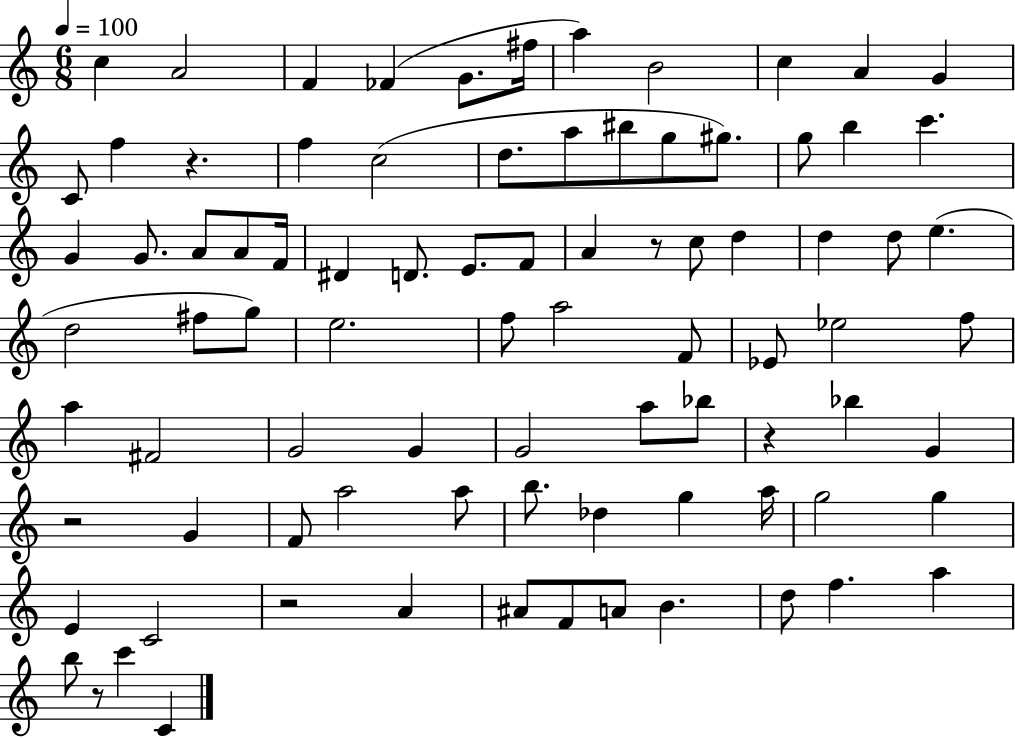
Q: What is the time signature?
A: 6/8